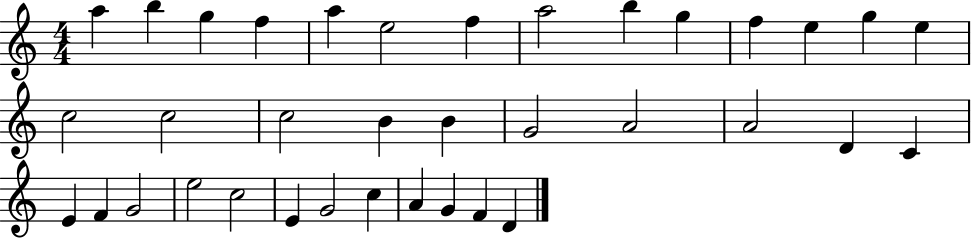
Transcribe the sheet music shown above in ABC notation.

X:1
T:
M:4/4
L:1/8
K:C
a2 b2 g2 f2 | a2 e4 f2 | a4 b2 g2 | f2 e2 g2 e2 |
c4 c4 | c4 B2 B2 | G4 A4 | A4 D2 C2 |
E2 F2 G4 | e4 c4 | E2 G4 c2 | A2 G2 F2 D2 |]